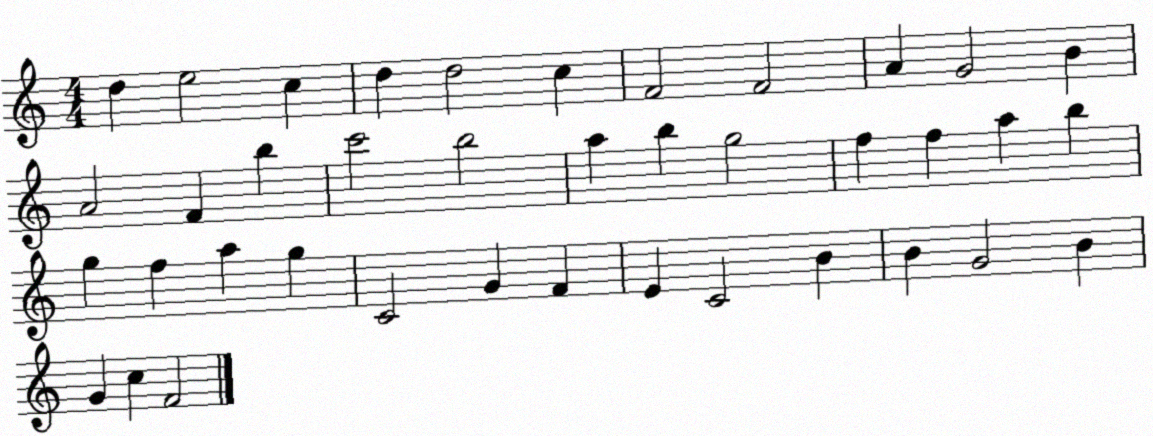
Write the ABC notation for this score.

X:1
T:
M:4/4
L:1/8
K:C
d2 e4 c2 | d2 d4 c2 | F4 F4 | A2 G4 B2 |
A4 F2 b2 | c'4 b4 | a2 b2 g4 | f2 f2 a2 b2 |
g2 f2 a2 g2 | C4 G2 F2 | E2 C4 B2 | B2 G4 B2 |
G2 c2 F4 |]